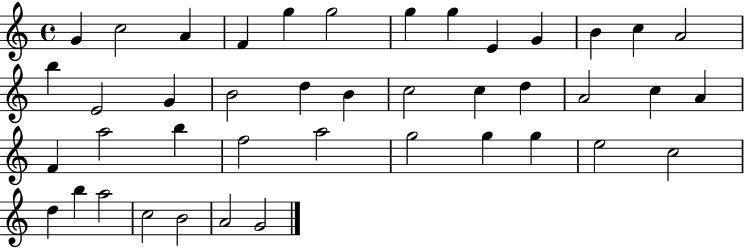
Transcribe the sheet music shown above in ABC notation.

X:1
T:
M:C
L:1/8
K:C
G2 c4 A2 | F2 g2 g4 | g2 g2 E2 G2 | B2 c2 A4 |
b2 E4 G2 | B4 d2 B2 | c4 c2 d2 | A4 c2 A2 |
F2 a4 b2 | f4 a4 | g4 g2 g2 | e4 c4 |
d2 b2 a4 | c4 B4 | A4 G4 |]